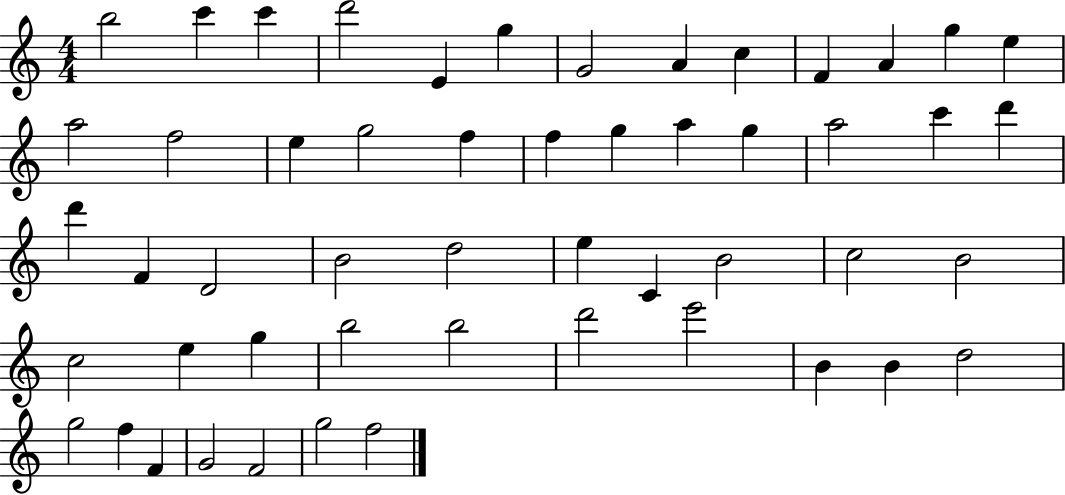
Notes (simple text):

B5/h C6/q C6/q D6/h E4/q G5/q G4/h A4/q C5/q F4/q A4/q G5/q E5/q A5/h F5/h E5/q G5/h F5/q F5/q G5/q A5/q G5/q A5/h C6/q D6/q D6/q F4/q D4/h B4/h D5/h E5/q C4/q B4/h C5/h B4/h C5/h E5/q G5/q B5/h B5/h D6/h E6/h B4/q B4/q D5/h G5/h F5/q F4/q G4/h F4/h G5/h F5/h